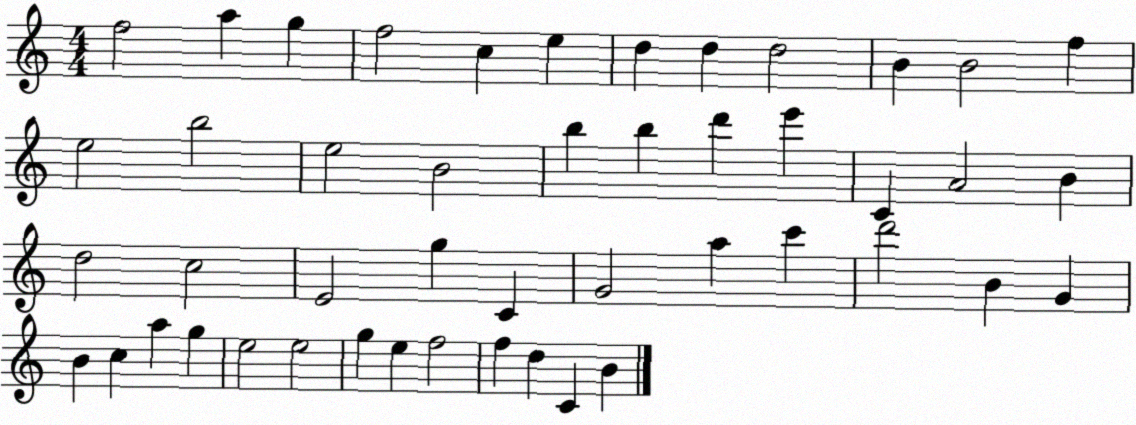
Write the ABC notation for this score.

X:1
T:
M:4/4
L:1/8
K:C
f4 a2 g2 | f4 c2 e2 | d2 d2 d4 | B2 B4 f2 |
e4 b4 | e4 B4 | b2 b2 d'2 e'2 | C2 A4 B2 |
d4 c4 | E4 g2 C2 | G4 a2 c'2 | d'4 B2 G2 |
B2 c2 a2 g2 | e4 e4 | g2 e2 f4 | f2 d2 C2 B2 |]